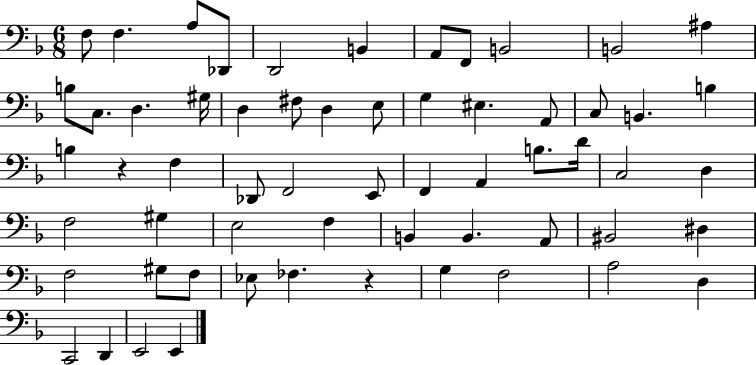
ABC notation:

X:1
T:
M:6/8
L:1/8
K:F clef=bass
F, F,3 A, _D,, | D,,4 =B,,2 | A,, F,, =B,,4 | =B,,4 ^A,2 |
=B, C,3/2 D,3 ^G,/2 | D,2 ^F, D,2 E, | G,2 ^E,3 A,, | C, =B,,3 =B,2 |
=B,2 z2 F,2 | _D,, F,,4 E,, | F,,2 A,,2 =B,3/2 D/2 | C,4 D,2 |
F,4 ^G,2 | E,4 F,2 | =B,,2 =B,,3 A,, | ^B,,4 ^D,2 |
F,4 ^G, F, | _E, _F,3 z2 | G,2 F,4 | A,4 D,2 |
C,,4 D,,2 | E,,4 E,,2 |]